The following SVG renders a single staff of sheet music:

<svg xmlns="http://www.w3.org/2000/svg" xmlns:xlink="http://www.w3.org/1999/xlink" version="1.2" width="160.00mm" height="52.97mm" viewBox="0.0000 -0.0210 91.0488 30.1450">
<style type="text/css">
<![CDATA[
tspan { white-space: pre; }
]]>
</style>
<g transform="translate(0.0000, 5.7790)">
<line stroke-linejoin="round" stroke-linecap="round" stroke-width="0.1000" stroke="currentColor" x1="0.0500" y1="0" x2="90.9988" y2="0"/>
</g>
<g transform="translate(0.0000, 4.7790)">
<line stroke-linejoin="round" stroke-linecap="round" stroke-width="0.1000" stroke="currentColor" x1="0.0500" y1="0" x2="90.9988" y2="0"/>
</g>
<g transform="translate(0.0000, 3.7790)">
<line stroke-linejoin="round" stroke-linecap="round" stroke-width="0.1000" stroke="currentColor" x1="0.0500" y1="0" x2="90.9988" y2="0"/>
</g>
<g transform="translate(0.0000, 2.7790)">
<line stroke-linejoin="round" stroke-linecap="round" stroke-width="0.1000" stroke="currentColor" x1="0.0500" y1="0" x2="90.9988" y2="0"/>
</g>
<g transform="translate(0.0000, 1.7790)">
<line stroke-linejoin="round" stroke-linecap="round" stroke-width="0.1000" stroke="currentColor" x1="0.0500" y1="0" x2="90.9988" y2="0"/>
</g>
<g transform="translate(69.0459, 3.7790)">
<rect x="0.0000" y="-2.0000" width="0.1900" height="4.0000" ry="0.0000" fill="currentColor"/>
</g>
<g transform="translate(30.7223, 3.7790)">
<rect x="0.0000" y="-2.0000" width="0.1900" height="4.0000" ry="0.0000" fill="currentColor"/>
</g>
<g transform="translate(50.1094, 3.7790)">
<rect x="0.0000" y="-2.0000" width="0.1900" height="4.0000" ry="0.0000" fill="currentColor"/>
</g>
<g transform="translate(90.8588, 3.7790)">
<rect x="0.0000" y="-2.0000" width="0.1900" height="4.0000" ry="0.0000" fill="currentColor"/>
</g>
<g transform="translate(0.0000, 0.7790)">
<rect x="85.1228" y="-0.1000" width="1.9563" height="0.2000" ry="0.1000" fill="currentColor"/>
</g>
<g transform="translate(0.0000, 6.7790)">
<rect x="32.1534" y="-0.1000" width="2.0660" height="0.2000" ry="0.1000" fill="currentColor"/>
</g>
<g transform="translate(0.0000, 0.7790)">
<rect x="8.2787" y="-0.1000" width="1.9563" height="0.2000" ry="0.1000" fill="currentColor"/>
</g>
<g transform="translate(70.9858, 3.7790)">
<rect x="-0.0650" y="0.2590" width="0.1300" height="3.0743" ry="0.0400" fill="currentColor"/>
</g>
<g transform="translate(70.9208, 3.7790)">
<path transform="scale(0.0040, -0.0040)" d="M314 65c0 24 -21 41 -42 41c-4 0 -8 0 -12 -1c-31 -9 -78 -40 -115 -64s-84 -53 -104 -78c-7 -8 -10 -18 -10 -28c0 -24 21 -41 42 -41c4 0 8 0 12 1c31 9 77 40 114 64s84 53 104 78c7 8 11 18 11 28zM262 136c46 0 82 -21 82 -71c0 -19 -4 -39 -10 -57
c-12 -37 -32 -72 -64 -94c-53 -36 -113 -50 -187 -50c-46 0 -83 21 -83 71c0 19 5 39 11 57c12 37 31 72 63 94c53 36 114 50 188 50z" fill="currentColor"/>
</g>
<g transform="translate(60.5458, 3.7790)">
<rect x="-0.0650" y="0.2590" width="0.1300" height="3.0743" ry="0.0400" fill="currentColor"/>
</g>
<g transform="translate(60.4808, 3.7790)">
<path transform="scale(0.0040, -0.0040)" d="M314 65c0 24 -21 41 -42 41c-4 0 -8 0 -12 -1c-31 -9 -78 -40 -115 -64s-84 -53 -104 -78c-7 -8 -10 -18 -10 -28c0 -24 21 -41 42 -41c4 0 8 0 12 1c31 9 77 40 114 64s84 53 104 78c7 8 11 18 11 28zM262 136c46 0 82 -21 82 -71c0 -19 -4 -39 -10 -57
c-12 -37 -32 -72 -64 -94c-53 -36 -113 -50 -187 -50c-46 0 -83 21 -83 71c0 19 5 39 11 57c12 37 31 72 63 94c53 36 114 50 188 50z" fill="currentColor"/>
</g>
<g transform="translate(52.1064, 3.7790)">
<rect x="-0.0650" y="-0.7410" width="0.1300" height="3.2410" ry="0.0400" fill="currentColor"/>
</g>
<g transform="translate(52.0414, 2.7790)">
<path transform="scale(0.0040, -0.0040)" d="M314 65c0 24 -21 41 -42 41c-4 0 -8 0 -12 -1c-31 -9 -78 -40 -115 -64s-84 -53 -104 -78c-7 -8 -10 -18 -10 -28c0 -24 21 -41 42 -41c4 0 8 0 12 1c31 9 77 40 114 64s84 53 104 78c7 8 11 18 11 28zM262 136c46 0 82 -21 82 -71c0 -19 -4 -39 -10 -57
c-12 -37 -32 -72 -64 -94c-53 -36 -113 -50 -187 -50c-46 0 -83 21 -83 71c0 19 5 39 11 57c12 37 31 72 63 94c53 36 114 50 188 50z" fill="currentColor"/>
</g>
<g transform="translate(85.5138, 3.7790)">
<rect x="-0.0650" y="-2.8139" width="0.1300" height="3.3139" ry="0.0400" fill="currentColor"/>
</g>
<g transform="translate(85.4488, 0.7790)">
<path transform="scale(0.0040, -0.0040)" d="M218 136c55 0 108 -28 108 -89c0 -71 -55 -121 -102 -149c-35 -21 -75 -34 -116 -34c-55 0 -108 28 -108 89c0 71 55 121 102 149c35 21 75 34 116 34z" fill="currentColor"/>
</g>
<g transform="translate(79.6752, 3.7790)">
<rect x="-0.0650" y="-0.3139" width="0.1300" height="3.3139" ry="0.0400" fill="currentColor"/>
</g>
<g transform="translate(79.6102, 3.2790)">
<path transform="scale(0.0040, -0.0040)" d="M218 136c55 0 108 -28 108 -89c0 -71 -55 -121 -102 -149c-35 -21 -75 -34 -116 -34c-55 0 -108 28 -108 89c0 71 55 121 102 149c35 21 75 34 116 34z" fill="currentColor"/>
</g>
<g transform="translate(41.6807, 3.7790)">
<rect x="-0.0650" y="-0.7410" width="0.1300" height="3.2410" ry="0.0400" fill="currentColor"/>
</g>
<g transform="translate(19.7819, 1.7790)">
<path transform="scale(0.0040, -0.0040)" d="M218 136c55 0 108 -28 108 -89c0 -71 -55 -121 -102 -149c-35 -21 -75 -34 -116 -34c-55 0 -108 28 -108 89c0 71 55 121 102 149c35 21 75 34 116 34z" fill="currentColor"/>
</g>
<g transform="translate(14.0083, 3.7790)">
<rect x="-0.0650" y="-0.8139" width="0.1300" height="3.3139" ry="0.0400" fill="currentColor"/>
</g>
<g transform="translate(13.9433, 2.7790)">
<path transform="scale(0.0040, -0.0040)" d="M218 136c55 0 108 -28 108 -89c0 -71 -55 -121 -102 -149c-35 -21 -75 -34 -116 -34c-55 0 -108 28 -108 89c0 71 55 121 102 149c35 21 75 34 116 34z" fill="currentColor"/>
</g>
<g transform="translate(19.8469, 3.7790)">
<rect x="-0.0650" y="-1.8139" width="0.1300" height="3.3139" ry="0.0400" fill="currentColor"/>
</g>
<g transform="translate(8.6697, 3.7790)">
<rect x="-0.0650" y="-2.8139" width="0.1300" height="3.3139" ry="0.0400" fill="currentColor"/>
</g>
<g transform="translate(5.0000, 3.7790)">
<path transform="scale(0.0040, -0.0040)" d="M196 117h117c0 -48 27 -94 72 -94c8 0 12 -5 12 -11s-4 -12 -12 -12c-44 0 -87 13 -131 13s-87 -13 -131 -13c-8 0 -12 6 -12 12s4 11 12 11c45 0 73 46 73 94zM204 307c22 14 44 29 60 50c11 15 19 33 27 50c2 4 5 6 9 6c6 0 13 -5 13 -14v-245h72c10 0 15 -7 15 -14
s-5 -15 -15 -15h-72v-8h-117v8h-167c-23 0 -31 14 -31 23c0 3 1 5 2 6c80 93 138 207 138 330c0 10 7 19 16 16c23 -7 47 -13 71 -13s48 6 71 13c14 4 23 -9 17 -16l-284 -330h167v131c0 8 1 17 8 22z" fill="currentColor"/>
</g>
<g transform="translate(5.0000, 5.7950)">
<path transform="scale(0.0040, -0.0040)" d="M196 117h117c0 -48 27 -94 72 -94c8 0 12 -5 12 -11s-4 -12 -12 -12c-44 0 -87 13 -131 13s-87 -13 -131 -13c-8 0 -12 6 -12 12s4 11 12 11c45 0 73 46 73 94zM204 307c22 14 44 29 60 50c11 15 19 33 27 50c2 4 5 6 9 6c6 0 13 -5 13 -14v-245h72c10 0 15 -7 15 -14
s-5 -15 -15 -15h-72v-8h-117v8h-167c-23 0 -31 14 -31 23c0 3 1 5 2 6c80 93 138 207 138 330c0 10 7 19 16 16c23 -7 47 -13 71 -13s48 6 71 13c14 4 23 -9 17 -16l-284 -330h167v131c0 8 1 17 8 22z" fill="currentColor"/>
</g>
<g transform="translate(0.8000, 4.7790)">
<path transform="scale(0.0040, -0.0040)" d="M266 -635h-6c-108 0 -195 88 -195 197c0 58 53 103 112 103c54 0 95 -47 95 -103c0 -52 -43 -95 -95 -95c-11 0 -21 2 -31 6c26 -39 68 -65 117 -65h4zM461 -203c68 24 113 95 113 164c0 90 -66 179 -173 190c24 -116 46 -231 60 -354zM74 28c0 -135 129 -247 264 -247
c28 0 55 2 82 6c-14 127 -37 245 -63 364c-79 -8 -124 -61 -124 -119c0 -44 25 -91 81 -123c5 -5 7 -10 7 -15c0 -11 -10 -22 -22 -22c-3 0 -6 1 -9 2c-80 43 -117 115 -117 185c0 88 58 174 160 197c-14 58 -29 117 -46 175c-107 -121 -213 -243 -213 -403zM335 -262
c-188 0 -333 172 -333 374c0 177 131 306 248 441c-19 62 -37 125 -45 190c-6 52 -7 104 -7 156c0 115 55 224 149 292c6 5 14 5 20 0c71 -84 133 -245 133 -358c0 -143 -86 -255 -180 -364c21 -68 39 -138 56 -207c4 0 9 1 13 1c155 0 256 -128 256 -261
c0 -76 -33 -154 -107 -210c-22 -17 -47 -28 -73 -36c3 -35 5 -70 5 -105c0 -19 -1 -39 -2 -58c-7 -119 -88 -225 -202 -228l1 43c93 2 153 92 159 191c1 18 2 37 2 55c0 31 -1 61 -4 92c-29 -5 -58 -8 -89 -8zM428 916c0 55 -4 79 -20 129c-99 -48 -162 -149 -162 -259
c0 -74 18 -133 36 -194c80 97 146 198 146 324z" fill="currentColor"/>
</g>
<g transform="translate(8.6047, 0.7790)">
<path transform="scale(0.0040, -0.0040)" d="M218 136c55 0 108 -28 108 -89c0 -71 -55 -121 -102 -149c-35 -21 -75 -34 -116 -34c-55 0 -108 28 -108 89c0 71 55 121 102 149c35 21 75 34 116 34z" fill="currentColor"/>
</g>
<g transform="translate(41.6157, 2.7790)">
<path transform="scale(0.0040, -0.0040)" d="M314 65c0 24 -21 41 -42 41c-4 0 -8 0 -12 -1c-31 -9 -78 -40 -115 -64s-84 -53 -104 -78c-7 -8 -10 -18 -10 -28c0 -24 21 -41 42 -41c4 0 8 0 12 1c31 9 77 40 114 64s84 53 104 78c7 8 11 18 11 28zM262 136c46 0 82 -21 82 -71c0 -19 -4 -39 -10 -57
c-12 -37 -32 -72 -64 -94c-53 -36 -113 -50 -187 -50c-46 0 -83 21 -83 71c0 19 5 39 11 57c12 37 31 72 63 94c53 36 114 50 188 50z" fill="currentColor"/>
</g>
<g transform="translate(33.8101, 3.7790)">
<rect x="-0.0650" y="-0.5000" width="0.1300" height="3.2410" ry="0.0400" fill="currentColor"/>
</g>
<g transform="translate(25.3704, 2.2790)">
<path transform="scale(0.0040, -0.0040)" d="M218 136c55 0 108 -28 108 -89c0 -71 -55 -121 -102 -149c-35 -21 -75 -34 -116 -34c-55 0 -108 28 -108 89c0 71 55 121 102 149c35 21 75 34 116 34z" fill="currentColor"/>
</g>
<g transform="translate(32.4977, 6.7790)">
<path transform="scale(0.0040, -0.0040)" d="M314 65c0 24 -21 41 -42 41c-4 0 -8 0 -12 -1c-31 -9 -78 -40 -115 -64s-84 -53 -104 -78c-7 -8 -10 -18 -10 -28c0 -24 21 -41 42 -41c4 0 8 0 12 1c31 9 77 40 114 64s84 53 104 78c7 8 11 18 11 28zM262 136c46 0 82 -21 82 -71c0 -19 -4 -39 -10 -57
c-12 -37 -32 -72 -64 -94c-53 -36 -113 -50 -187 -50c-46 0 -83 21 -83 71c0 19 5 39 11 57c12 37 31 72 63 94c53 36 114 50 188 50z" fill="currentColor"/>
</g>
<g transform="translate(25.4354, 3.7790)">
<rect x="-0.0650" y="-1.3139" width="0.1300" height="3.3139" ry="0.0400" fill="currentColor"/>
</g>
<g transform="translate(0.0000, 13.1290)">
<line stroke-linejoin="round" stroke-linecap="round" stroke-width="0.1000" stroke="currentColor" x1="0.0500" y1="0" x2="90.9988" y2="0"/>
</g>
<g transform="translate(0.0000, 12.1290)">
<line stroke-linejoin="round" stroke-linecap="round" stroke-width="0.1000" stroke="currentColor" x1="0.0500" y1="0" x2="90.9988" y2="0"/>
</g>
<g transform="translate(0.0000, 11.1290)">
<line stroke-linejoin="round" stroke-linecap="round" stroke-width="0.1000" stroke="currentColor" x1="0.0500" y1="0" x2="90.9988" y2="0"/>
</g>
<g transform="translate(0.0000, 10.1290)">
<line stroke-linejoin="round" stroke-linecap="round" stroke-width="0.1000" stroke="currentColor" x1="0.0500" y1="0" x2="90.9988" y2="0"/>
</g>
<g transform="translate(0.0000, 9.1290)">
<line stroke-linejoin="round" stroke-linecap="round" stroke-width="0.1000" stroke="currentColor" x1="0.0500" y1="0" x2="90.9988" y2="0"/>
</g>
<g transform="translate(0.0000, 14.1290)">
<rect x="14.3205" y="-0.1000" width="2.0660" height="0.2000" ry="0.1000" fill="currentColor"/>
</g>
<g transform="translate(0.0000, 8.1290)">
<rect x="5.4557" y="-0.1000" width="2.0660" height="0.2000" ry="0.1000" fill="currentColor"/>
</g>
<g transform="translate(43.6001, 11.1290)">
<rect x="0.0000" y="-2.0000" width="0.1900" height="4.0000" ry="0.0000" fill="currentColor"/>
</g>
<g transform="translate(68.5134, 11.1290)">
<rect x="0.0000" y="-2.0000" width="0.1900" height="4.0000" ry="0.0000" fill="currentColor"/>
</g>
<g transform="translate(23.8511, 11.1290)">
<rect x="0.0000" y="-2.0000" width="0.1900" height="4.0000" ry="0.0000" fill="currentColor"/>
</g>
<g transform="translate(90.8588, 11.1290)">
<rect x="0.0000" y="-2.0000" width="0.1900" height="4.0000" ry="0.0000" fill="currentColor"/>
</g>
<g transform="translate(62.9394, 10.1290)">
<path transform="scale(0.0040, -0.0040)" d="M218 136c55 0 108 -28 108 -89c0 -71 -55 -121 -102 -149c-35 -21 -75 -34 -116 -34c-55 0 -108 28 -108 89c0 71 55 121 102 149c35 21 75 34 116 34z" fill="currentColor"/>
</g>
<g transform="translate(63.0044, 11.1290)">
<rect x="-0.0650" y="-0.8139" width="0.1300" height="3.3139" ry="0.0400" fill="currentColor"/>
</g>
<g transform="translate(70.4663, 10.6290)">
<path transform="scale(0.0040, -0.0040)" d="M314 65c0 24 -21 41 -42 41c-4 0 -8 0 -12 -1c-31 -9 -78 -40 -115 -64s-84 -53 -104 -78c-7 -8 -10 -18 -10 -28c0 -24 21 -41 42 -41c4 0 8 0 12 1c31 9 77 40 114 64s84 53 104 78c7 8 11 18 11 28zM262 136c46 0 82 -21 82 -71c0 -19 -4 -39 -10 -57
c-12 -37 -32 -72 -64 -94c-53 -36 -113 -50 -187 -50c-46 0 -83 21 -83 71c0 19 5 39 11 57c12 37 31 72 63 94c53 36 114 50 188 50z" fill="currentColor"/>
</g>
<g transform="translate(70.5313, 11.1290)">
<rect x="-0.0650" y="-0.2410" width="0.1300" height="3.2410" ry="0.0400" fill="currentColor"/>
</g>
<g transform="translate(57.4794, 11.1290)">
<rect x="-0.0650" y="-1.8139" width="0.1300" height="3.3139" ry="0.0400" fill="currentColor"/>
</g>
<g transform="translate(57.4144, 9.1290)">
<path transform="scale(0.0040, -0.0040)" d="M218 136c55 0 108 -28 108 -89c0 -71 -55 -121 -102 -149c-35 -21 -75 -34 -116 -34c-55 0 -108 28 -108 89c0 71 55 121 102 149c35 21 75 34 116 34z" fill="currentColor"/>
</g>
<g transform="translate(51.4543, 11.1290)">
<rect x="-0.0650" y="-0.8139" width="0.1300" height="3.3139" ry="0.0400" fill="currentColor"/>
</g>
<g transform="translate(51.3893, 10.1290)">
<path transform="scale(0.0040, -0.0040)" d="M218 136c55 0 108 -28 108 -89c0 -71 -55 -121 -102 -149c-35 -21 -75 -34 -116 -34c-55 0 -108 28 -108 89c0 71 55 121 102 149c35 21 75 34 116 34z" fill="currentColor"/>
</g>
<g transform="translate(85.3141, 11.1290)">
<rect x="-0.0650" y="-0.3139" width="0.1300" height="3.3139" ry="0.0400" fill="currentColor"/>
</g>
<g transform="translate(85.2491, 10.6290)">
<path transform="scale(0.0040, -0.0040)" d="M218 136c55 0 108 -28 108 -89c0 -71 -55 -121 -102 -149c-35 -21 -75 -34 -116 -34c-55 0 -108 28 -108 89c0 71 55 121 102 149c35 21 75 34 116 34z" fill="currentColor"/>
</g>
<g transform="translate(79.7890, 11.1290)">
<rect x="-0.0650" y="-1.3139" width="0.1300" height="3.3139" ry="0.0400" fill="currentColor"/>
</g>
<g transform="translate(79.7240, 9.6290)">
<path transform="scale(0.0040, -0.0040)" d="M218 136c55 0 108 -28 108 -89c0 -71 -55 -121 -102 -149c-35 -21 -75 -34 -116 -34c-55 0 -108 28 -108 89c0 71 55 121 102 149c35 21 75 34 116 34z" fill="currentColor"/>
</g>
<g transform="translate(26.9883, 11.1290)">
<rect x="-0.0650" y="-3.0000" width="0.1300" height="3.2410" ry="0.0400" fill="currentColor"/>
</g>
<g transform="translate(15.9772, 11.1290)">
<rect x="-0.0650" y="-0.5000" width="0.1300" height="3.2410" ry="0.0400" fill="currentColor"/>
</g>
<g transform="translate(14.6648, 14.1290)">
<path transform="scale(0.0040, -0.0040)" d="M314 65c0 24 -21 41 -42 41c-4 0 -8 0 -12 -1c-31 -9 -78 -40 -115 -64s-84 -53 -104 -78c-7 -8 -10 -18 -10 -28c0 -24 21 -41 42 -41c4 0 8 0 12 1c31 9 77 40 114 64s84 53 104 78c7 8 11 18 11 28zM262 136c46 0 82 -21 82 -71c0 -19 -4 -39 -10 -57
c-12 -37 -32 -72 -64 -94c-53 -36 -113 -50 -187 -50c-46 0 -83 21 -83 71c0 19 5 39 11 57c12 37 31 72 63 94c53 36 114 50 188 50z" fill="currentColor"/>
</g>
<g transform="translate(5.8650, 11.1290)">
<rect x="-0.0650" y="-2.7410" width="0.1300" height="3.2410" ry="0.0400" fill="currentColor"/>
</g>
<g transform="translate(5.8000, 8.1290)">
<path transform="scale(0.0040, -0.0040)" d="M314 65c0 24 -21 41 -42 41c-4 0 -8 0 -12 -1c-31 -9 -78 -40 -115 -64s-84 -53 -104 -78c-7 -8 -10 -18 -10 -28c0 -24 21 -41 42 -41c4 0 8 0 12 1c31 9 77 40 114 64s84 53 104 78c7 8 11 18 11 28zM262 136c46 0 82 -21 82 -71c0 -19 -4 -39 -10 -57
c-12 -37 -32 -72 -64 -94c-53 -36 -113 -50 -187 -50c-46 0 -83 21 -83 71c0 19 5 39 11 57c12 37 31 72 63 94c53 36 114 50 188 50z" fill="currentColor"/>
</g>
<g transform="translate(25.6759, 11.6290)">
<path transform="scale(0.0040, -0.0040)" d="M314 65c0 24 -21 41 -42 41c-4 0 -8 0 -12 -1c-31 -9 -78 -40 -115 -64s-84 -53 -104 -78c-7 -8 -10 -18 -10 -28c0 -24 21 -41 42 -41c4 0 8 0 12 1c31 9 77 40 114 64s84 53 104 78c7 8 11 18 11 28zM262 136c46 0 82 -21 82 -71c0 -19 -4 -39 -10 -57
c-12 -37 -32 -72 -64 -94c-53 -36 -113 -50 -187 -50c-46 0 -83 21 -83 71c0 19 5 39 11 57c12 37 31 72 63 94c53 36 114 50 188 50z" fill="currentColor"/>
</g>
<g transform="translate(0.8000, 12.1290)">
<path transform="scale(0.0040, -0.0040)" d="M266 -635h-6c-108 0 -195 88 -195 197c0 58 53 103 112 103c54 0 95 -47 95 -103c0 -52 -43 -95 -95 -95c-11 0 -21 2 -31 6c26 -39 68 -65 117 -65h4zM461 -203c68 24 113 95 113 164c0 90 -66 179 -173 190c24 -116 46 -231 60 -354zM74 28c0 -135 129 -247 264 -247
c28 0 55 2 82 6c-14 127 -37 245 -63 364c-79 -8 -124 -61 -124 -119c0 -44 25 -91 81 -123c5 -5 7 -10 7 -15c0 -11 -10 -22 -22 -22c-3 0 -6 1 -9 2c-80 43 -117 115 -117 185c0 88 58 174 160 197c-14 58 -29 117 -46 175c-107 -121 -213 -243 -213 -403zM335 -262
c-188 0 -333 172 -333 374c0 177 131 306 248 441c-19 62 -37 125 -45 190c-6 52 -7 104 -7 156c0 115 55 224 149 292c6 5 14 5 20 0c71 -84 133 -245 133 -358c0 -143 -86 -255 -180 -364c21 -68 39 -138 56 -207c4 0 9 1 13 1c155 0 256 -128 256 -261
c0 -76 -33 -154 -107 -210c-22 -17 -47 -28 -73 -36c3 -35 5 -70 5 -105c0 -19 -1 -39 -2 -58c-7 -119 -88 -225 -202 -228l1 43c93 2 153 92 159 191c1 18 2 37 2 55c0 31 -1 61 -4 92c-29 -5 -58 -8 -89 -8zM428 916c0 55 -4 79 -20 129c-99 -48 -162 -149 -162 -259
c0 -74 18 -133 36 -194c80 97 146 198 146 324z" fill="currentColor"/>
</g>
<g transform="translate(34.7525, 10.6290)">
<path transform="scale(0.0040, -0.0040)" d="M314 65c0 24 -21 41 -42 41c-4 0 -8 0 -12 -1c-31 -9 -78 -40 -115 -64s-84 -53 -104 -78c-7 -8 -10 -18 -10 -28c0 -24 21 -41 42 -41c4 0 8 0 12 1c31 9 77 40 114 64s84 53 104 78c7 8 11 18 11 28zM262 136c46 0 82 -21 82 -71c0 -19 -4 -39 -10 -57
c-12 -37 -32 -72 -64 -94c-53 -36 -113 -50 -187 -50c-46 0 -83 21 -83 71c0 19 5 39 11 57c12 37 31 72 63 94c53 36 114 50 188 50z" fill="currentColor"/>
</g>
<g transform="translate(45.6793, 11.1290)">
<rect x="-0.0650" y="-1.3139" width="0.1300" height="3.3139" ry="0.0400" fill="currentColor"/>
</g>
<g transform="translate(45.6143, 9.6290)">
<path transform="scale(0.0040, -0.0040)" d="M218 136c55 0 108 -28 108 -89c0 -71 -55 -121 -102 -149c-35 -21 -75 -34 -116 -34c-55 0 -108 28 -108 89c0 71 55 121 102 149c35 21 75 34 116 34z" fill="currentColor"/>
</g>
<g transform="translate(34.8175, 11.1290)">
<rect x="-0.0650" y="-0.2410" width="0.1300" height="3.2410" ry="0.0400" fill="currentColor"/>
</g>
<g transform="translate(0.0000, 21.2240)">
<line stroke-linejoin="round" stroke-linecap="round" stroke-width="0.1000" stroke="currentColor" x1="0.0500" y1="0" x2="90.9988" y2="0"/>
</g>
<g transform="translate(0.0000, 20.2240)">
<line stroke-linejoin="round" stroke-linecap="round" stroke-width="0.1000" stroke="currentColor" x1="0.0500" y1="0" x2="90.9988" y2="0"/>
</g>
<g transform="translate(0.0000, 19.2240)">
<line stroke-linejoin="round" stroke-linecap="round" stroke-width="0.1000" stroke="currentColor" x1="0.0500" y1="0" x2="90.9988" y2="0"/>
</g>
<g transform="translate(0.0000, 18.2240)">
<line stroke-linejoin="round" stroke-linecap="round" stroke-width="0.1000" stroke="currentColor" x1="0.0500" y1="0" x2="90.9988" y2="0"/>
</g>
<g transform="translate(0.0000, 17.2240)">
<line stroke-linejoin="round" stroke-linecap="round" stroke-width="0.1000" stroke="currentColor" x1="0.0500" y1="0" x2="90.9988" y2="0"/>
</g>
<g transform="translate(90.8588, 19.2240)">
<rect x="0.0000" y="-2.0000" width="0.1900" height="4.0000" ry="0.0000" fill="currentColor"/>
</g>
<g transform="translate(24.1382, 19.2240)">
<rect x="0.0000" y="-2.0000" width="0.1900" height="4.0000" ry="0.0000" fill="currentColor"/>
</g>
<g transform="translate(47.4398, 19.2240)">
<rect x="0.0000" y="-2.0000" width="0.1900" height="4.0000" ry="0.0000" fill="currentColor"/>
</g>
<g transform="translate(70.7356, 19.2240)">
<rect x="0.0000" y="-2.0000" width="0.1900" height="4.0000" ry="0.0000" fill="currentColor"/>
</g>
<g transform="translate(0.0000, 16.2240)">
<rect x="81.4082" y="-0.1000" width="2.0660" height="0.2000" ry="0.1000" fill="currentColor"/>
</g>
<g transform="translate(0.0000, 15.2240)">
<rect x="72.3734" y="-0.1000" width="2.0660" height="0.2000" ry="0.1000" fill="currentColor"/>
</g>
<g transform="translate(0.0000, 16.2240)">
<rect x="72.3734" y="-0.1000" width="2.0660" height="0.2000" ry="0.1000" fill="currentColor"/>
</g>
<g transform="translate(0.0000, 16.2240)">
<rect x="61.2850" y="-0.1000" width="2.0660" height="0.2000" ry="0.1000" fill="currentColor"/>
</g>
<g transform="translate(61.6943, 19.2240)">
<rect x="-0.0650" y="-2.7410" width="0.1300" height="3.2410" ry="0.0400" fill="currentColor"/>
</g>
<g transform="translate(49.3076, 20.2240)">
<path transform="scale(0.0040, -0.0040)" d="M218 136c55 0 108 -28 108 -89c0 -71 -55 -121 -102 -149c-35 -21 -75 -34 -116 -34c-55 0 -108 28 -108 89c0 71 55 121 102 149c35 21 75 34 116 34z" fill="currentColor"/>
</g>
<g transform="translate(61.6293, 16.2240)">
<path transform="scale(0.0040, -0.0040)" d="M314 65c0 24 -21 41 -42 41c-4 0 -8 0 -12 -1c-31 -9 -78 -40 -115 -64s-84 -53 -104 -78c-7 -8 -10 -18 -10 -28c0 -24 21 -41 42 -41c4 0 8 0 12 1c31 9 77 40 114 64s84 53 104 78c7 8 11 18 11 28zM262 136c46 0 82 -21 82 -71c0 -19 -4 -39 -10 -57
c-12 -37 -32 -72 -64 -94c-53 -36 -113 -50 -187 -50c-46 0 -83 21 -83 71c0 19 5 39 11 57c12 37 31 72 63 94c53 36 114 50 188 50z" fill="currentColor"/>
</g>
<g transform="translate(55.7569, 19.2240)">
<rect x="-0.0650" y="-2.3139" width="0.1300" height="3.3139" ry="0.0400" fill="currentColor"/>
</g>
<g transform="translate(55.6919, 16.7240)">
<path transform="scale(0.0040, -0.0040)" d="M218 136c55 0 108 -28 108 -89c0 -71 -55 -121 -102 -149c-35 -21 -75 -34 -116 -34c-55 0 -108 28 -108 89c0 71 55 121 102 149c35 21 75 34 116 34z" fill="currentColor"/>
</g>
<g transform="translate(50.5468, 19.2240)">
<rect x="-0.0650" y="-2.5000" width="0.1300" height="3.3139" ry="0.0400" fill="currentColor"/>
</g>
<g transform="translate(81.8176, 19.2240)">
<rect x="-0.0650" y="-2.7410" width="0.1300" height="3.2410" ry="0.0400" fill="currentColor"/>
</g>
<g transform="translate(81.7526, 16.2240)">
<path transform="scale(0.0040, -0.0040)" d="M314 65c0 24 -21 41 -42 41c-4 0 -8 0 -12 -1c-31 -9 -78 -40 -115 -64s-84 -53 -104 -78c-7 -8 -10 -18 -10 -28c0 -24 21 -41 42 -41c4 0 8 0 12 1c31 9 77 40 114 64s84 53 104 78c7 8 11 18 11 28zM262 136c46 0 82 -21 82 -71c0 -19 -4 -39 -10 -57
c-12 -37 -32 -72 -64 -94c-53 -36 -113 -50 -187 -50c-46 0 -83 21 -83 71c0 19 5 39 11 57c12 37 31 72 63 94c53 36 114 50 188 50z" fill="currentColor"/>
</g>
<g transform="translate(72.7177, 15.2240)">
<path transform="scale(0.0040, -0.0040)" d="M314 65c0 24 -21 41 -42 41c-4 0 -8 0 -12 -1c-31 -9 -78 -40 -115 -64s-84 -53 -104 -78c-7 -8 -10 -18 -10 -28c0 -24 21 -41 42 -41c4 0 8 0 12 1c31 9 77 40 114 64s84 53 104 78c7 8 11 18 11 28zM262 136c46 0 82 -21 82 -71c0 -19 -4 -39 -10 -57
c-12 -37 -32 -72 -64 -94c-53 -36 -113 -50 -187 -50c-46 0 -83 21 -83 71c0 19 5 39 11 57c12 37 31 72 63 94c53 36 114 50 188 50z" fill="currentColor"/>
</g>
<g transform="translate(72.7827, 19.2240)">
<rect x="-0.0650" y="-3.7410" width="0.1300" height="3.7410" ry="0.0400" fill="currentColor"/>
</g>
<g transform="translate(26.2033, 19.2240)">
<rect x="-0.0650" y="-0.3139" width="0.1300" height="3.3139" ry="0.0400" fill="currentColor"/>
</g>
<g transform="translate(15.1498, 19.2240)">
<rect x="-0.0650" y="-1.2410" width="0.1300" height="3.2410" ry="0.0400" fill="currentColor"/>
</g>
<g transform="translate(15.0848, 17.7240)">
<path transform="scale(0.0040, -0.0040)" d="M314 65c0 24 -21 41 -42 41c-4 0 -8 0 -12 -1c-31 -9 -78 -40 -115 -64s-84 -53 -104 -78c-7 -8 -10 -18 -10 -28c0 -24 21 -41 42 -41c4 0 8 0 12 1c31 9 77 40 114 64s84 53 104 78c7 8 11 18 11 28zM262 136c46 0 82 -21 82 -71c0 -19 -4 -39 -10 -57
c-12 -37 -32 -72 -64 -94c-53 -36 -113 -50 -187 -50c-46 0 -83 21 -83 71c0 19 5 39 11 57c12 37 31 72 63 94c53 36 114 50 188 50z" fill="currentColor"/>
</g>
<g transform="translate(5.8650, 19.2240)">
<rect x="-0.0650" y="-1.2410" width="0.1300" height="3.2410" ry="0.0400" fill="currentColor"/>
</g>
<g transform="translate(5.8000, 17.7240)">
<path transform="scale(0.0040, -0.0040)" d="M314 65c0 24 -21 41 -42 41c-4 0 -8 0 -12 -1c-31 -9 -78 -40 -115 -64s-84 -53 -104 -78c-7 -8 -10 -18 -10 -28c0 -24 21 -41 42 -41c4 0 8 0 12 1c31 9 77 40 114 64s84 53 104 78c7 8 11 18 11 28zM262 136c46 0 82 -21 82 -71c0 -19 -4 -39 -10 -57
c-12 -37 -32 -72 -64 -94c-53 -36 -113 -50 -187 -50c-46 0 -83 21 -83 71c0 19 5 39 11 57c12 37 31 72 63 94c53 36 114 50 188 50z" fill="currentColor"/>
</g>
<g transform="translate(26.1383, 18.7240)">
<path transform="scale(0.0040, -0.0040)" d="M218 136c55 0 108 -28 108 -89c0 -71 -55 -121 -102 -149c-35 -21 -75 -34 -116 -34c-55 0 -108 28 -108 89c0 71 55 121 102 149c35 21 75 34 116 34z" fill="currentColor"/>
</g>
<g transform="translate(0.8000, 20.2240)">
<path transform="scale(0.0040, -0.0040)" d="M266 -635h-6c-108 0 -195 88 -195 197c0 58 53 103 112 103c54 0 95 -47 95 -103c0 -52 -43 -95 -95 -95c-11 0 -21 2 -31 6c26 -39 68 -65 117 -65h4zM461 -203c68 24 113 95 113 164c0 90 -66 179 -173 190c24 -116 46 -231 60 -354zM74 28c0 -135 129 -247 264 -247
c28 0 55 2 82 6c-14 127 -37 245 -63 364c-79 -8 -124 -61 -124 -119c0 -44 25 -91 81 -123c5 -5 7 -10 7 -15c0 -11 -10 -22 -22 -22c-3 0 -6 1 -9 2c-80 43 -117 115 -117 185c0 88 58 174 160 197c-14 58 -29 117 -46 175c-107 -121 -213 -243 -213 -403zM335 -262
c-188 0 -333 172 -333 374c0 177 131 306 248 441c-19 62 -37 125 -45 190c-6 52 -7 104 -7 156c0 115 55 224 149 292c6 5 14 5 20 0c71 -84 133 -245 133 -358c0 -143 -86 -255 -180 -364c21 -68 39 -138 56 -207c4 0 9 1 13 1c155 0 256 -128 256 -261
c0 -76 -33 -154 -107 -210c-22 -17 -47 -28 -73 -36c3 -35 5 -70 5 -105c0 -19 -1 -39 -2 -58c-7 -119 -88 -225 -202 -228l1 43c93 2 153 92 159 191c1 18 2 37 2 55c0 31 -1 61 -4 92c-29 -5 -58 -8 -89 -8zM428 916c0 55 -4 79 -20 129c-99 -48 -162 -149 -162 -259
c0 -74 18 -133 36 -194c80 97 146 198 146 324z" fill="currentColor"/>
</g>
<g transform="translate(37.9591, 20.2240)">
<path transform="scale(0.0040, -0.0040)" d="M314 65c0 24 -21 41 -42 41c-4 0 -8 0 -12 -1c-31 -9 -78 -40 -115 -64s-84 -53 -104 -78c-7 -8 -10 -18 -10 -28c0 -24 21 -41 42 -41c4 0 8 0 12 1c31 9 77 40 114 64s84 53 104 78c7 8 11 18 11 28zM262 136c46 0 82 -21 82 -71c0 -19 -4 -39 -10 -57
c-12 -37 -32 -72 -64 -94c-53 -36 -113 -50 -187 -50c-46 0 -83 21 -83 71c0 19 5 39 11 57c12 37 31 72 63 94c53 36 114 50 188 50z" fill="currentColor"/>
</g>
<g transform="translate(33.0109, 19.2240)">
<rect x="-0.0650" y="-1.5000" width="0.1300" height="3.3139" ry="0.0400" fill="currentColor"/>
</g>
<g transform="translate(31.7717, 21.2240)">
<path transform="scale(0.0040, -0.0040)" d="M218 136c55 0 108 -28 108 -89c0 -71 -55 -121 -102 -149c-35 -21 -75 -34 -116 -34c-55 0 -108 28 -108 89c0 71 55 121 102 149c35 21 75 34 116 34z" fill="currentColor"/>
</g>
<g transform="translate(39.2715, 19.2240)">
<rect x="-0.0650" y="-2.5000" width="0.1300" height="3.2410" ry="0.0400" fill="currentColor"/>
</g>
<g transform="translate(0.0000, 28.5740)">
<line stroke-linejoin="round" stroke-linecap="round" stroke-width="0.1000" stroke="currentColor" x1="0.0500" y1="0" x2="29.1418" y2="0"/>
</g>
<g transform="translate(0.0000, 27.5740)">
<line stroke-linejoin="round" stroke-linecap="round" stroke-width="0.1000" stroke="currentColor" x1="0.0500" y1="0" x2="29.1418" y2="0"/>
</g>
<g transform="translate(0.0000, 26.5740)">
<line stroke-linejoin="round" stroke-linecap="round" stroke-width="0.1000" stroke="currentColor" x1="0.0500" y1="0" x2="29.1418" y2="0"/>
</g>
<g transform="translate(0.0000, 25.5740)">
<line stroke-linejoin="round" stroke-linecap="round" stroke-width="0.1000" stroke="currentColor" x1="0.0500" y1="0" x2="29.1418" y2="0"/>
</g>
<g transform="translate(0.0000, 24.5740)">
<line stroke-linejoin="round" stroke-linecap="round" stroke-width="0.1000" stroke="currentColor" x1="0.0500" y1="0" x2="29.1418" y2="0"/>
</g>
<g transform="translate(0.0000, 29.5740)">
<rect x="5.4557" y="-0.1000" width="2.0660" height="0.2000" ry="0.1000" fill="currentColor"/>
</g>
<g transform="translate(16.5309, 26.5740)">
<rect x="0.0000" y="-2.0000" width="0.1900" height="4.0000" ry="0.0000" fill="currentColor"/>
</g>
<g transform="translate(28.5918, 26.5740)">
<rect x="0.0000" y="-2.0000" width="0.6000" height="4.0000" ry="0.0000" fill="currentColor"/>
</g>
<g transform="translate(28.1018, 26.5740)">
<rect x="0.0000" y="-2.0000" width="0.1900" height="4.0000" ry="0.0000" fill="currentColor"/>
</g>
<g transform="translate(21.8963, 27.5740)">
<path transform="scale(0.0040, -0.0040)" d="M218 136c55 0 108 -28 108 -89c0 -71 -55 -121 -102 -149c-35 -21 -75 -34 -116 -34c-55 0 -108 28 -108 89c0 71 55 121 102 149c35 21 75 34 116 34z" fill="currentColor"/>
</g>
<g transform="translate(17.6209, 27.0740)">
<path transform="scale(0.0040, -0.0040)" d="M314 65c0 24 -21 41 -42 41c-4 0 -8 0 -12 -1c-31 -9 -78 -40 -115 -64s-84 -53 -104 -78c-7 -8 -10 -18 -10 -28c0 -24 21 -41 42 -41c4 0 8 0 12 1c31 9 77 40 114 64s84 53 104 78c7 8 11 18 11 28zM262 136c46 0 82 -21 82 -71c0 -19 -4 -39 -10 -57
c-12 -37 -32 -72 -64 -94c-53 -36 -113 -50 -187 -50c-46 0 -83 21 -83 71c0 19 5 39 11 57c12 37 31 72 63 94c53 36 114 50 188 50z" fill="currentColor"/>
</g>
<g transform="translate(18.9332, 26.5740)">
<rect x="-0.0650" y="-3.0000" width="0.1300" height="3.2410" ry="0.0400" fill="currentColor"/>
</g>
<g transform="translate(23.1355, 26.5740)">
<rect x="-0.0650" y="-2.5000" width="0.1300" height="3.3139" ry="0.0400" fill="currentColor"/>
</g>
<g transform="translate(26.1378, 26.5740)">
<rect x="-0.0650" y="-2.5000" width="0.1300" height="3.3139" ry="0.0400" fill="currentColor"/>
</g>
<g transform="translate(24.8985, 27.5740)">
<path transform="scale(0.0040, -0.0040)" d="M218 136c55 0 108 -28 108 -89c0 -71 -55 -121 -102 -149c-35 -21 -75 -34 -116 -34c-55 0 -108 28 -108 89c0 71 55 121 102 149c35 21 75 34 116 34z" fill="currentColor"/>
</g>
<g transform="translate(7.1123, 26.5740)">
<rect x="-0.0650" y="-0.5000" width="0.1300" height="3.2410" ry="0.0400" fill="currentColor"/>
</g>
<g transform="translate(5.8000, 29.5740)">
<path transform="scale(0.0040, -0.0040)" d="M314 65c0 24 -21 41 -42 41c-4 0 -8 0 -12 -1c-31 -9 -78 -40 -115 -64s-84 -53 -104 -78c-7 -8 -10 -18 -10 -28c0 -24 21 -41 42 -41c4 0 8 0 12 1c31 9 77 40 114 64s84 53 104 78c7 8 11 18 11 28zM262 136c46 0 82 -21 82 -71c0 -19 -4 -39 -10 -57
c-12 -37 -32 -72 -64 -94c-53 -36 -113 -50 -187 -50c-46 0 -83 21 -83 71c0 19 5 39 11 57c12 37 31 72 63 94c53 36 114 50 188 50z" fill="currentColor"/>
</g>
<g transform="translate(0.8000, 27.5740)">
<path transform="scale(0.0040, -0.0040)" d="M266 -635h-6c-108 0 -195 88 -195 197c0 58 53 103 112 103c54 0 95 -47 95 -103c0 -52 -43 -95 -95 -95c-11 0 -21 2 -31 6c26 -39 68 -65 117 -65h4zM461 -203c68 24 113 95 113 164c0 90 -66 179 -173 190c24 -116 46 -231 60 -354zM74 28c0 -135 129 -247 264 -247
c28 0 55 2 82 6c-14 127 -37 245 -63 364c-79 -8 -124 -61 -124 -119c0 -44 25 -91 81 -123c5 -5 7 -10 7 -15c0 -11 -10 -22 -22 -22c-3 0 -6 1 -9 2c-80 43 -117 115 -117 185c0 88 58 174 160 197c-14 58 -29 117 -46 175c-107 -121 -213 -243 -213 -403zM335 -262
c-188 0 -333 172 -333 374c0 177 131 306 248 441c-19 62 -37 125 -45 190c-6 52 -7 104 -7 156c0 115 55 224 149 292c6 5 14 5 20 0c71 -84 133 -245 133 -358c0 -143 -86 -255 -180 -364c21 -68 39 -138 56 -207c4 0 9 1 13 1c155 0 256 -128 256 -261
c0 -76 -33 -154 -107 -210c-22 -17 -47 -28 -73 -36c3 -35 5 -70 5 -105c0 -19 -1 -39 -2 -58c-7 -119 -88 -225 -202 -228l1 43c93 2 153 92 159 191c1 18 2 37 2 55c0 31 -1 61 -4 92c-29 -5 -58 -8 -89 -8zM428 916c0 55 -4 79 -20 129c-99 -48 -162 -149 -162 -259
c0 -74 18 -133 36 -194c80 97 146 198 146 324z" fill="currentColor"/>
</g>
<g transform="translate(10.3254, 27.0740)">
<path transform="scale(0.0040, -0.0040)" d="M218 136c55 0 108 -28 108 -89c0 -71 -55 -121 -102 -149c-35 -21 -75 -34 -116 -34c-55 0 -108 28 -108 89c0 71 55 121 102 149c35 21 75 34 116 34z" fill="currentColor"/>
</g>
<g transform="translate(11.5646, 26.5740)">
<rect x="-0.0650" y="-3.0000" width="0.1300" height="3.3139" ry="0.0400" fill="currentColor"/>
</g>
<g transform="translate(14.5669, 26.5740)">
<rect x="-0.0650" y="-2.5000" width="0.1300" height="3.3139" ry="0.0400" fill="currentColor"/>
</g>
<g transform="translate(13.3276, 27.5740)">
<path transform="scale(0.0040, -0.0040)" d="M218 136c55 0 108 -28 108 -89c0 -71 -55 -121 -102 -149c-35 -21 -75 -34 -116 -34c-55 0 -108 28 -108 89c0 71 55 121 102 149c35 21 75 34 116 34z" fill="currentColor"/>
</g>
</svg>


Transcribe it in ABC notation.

X:1
T:
M:4/4
L:1/8
K:C
a2 d2 f2 e2 | C4 d4 | d4 B4 | B4 c2 a2 |
a4 C4 | A4 c4 | e2 d2 f2 d2 | c4 e2 c2 |
e4 e4 | c2 E2 G4 | G2 g2 a4 | c'4 a4 |
C4 A2 G2 | A4 G2 G2 |]